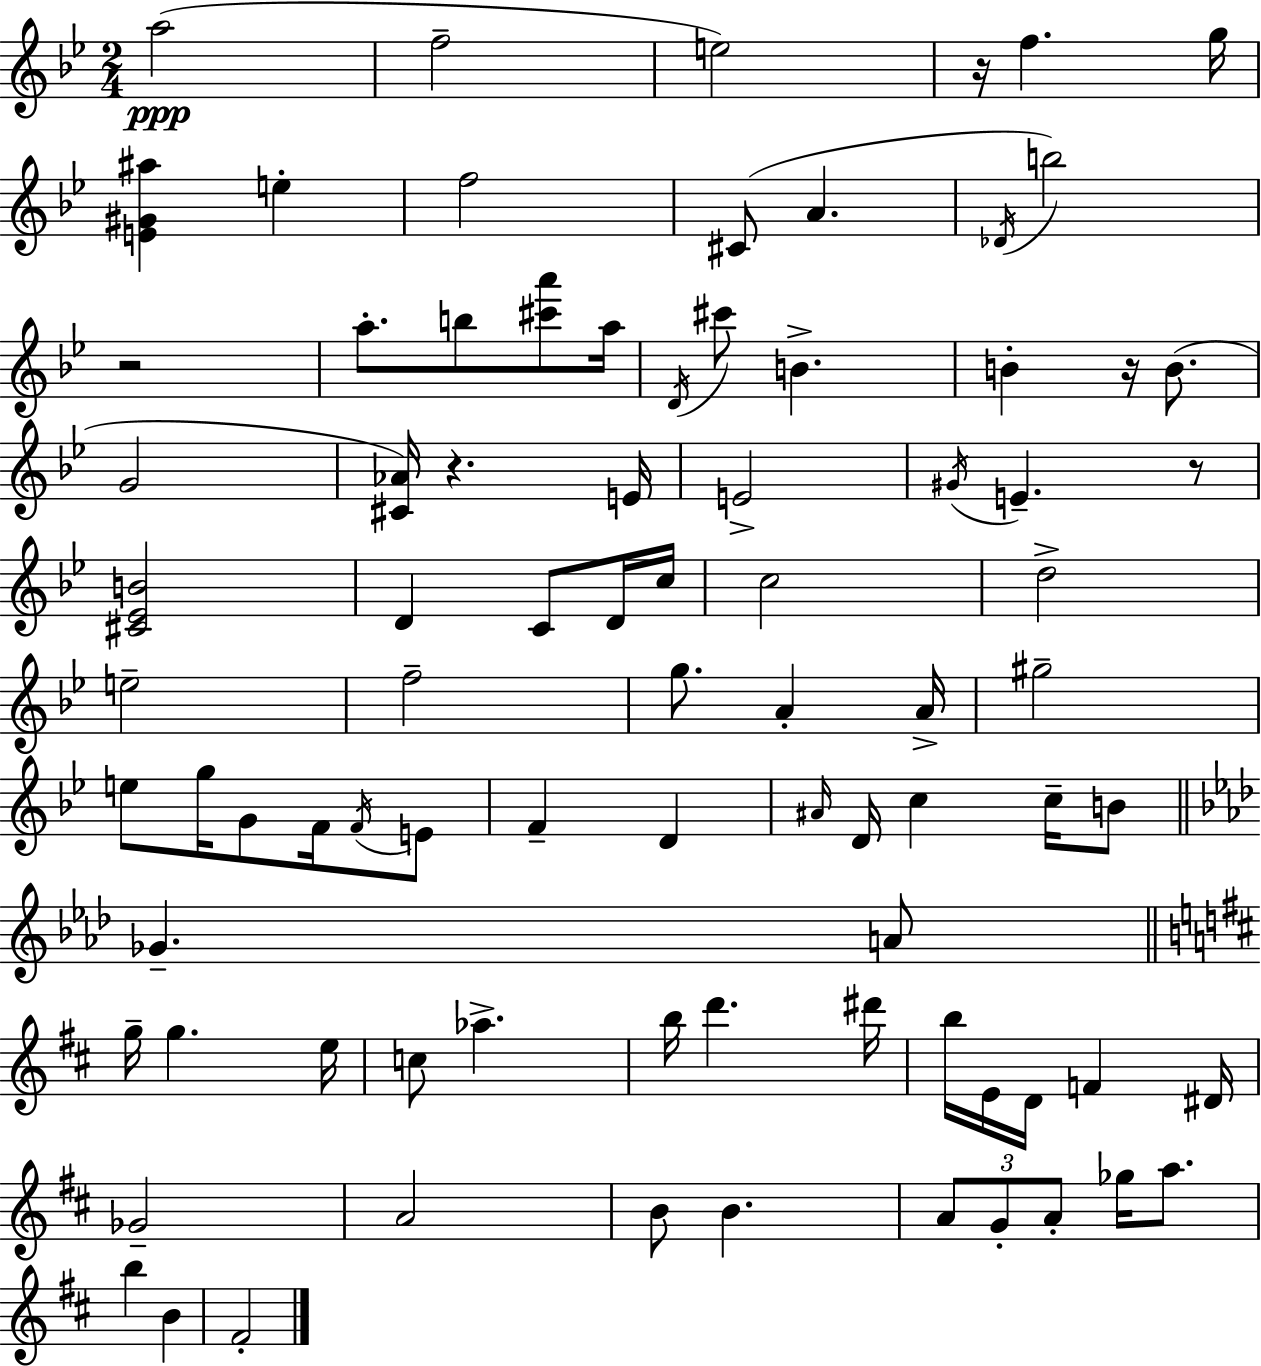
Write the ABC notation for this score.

X:1
T:
M:2/4
L:1/8
K:Bb
(!ppp!a4 | !tenuto!f4 | =e4) | z/2 f3 g/2 |
[=E^G^a]2 .=e2 | f4 | (^C A3 | {/_D/2} =b4) |
z4 | .a3/2 =b [^c'a'] a/2 | {/D/2} ^c' !accent!=B3 | .=B2 z/2 (=B3/2 |
G4 | [^C_A]/2) z3 =E/2 | !accent!=E4 | {/^G/2} !tenuto!=E3 z |
[^CE=B]4 | D2 C D/2 c/2 | c4 | !accent!d4 |
!tenuto!=e4 | !tenuto!f4 | g3/2 .A2 !accent!A/2 | !tenuto!^g4 |
=e g/2 G F/2 {/F/2} =E | !tenuto!F2 D2 | {^A/2} D/2 c2 !tenuto!c/2 =B ||
K:Ab
!tenuto!_G3 =A ||
K:D
!tenuto!g/2 g3 e/2 | =c !accent!_a3 | b/2 d'3 ^d'/2 | b/2 E/2 D/2 =F2 ^D/2 |
!tenuto!_G4 | A4 | B B3 | (3A .G .A _g/2 a3/2 |
b2 B2 | .F4 |]